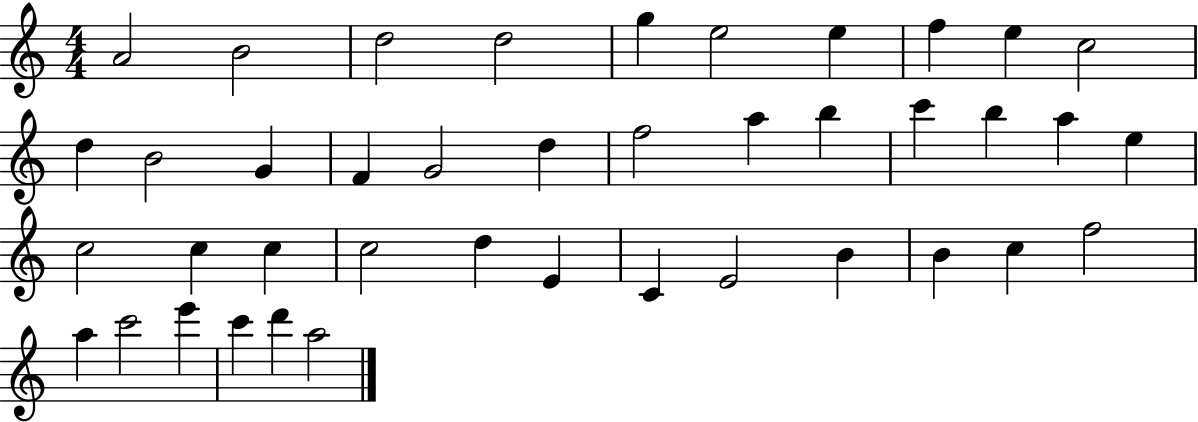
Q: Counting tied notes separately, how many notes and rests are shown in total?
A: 41